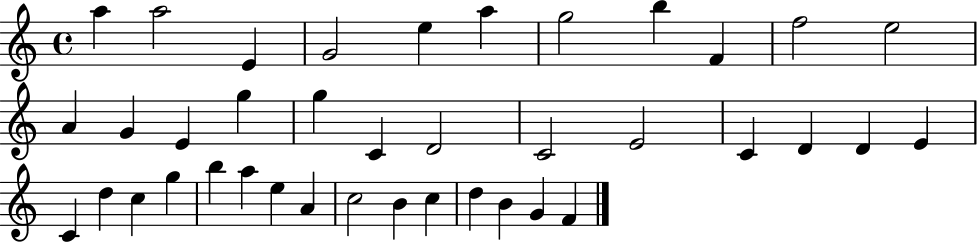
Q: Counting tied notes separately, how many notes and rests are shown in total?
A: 39